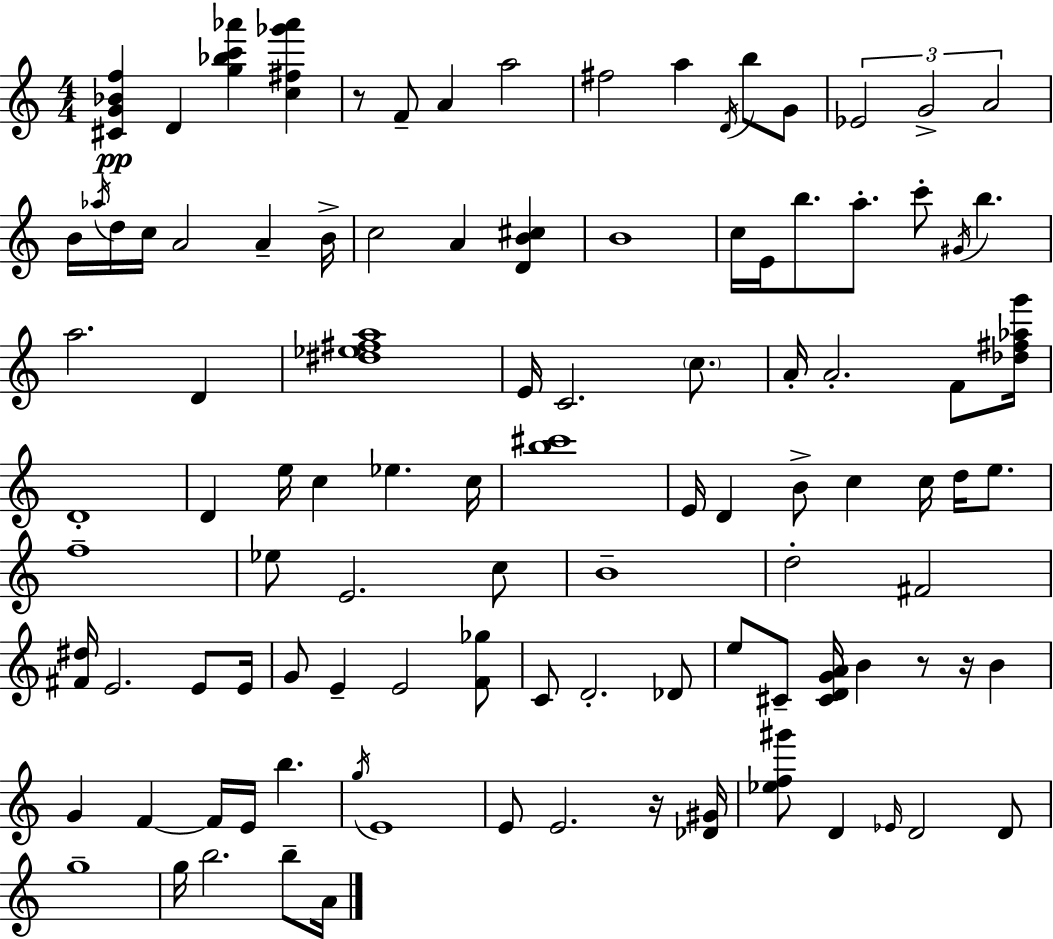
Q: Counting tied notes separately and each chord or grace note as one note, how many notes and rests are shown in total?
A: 104